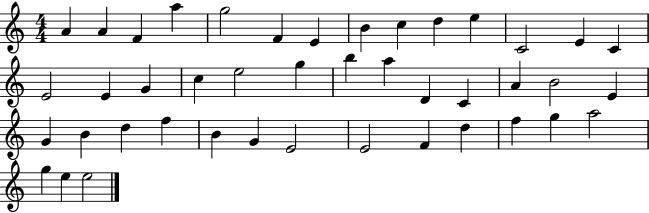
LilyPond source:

{
  \clef treble
  \numericTimeSignature
  \time 4/4
  \key c \major
  a'4 a'4 f'4 a''4 | g''2 f'4 e'4 | b'4 c''4 d''4 e''4 | c'2 e'4 c'4 | \break e'2 e'4 g'4 | c''4 e''2 g''4 | b''4 a''4 d'4 c'4 | a'4 b'2 e'4 | \break g'4 b'4 d''4 f''4 | b'4 g'4 e'2 | e'2 f'4 d''4 | f''4 g''4 a''2 | \break g''4 e''4 e''2 | \bar "|."
}